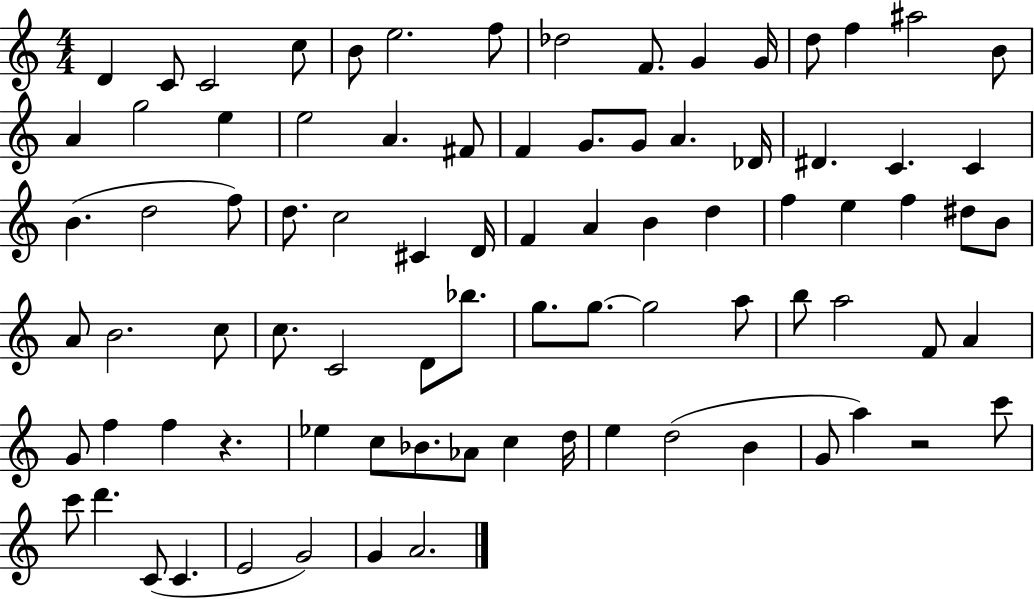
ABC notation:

X:1
T:
M:4/4
L:1/8
K:C
D2 C C4 c | B e6 f | _d4 F3/2 G2 G/2 | d f2 ^a4 B |
A2 g4 e2 | e4 A3 ^F | F2 G3/2 G A3 _D/2 | ^D3 C3 C2 |
(B3 d4 f) | d3/2 c4 ^C2 D/2 | F2 A2 B2 d2 | f2 e2 f2 ^d B |
A B6 c | c3/2 C4 D _b3/2 | g3/2 g3/2- g4 a | b a4 F A2 |
G f2 f2 z3 | _e2 c _B3/2 _A c2 d/2 | e2 (d4 B2 | G a2) z4 c' |
c' d'3 (C C3 | E4 G4) | G2 A6 |]